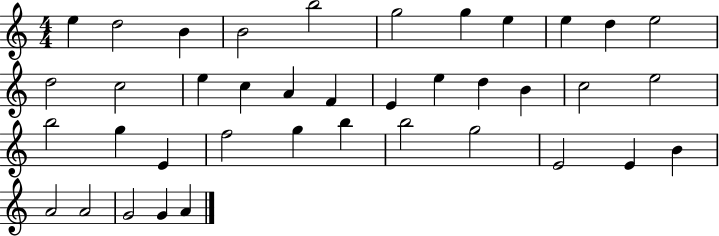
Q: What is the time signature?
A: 4/4